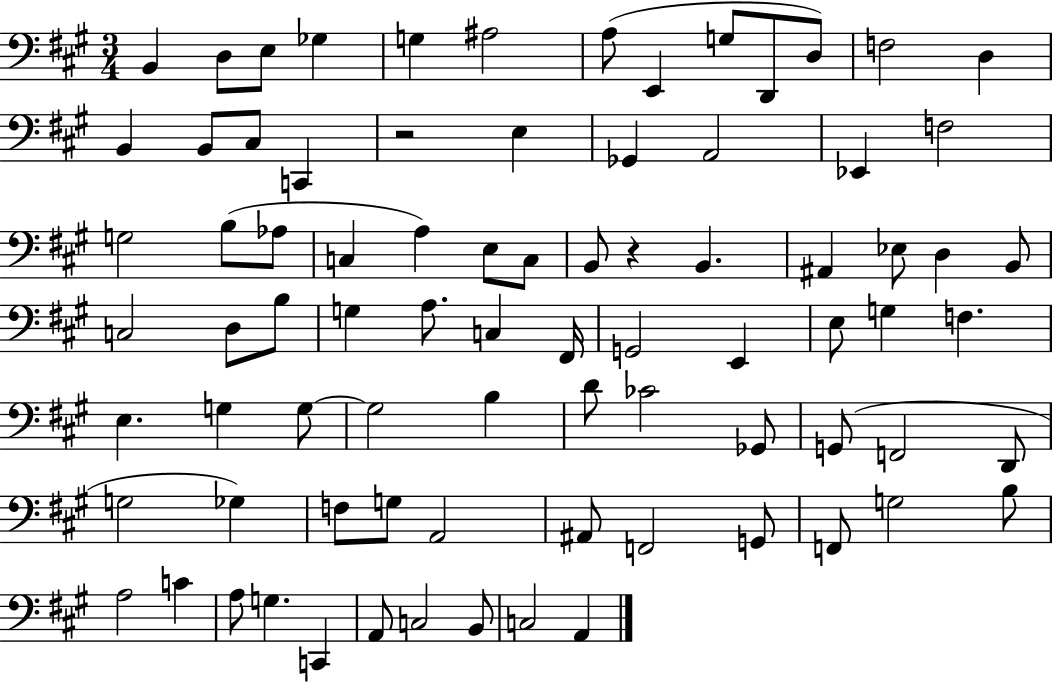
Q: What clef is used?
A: bass